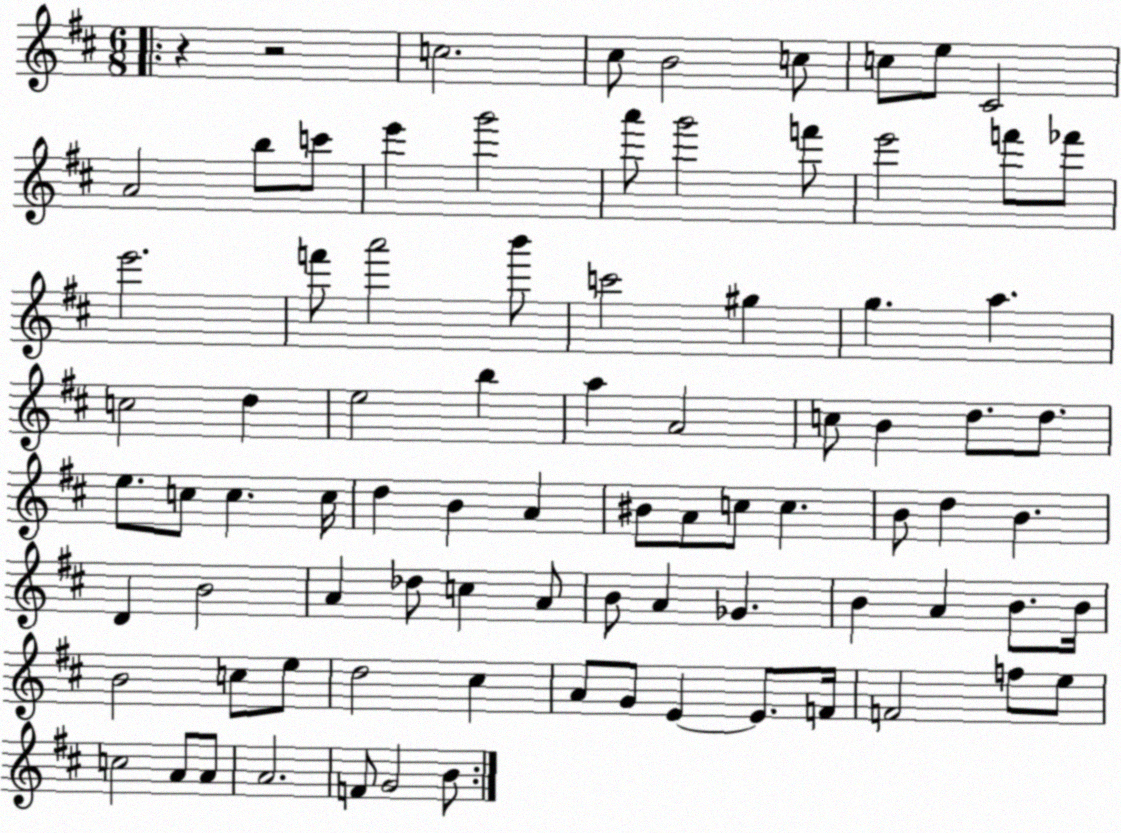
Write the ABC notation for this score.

X:1
T:
M:6/8
L:1/8
K:D
|: z2 z4 | =c6 | c B4 =c | =c e ^C4 |
A4 b =c' | e'2 g'4 | a' g'4 =f' | e'4 =f' _f' |
e'6 | =f' a'4 b' | =c'4 ^g2 | g3 a3 |
=c4 d2 | e4 b2 | a2 A4 | =c B2 d3/2 d3/2 |
e3/2 =c =c3 =c/2 | d2 B2 A2 | ^B A =c =c3 | B d2 B3 |
D2 B4 | A2 _d =c2 A | B A2 _G3 | B2 A2 B3/2 B/2 |
B4 =c e | d4 c2 | A G E2- E3/2 =F/2 | =F4 =f e |
=c4 A A | A6 | =F G4 B :|